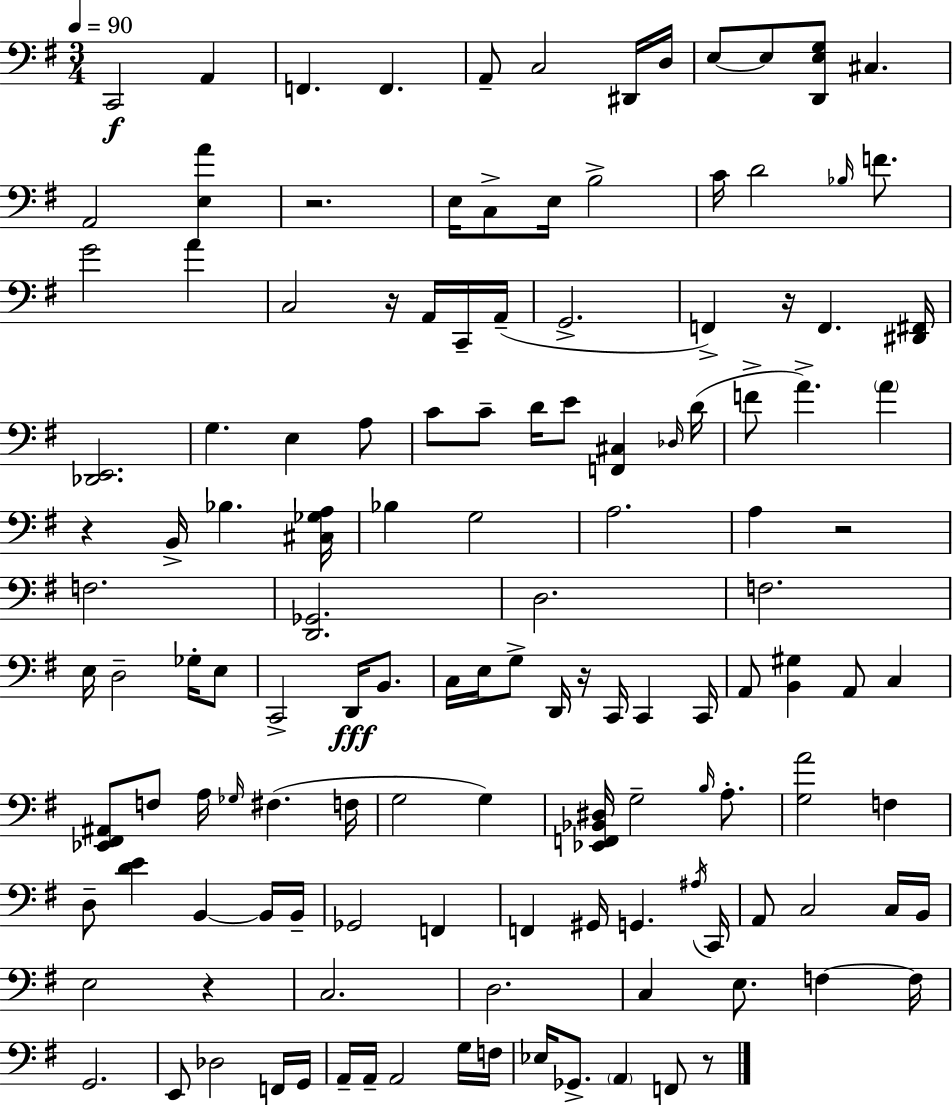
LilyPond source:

{
  \clef bass
  \numericTimeSignature
  \time 3/4
  \key e \minor
  \tempo 4 = 90
  c,2\f a,4 | f,4. f,4. | a,8-- c2 dis,16 d16 | e8~ e8 <d, e g>8 cis4. | \break a,2 <e a'>4 | r2. | e16 c8-> e16 b2-> | c'16 d'2 \grace { bes16 } f'8. | \break g'2 a'4 | c2 r16 a,16 c,16-- a,16--( | g,2.-> | f,4->) r16 f,4. <dis, fis,>16 | \break <des, e,>2. | g4. e4 a8 | c'8 c'8-- d'16 e'8 <f, cis>4 \grace { des16 } d'16( | f'8-> a'4.->) \parenthesize a'4 | \break r4 b,16-> bes4. <cis ges a>16 | bes4 g2 | a2. | a4 r2 | \break f2. | <d, ges,>2. | d2. | f2. | \break e16 d2-- ges16-. e8 | c,2-> d,16\fff b,8. | c16 e16 g8-> d,16 r16 c,16 c,4 c,16 | a,8 <b, gis>4 a,8 c4 | \break <ees, fis, ais,>8 f8 a16 \grace { ges16 } fis4.( f16 | g2 g4) | <ees, f, bes, dis>16 g2-- \grace { b16 } a8.-. | <g a'>2 f4 | \break d8-- <d' e'>4 b,4~ b,16 b,16-- | ges,2 f,4 | f,4 gis,16 g,4. \acciaccatura { ais16 } c,16 | a,8 c2 c16 b,16 | \break e2 r4 | c2. | d2. | c4 e8. f4~ f16 | \break g,2. | e,8 des2 f,16 g,16 | a,16-- a,16-- a,2 g16 f16 | ees16 ges,8.-> \parenthesize a,4 f,8 r8 | \break \bar "|."
}